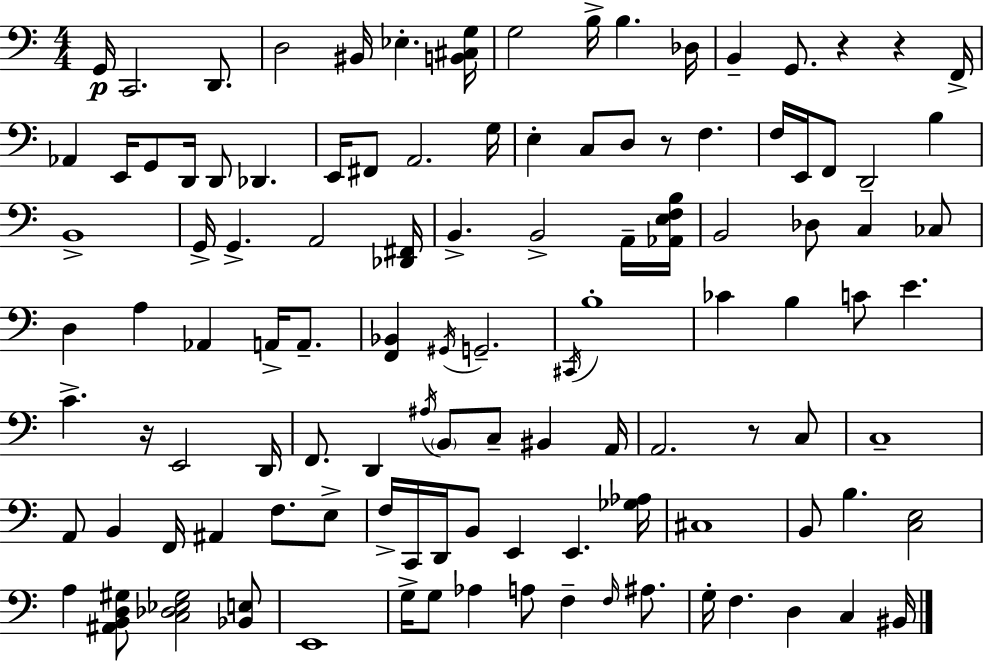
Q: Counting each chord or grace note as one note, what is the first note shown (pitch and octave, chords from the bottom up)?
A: G2